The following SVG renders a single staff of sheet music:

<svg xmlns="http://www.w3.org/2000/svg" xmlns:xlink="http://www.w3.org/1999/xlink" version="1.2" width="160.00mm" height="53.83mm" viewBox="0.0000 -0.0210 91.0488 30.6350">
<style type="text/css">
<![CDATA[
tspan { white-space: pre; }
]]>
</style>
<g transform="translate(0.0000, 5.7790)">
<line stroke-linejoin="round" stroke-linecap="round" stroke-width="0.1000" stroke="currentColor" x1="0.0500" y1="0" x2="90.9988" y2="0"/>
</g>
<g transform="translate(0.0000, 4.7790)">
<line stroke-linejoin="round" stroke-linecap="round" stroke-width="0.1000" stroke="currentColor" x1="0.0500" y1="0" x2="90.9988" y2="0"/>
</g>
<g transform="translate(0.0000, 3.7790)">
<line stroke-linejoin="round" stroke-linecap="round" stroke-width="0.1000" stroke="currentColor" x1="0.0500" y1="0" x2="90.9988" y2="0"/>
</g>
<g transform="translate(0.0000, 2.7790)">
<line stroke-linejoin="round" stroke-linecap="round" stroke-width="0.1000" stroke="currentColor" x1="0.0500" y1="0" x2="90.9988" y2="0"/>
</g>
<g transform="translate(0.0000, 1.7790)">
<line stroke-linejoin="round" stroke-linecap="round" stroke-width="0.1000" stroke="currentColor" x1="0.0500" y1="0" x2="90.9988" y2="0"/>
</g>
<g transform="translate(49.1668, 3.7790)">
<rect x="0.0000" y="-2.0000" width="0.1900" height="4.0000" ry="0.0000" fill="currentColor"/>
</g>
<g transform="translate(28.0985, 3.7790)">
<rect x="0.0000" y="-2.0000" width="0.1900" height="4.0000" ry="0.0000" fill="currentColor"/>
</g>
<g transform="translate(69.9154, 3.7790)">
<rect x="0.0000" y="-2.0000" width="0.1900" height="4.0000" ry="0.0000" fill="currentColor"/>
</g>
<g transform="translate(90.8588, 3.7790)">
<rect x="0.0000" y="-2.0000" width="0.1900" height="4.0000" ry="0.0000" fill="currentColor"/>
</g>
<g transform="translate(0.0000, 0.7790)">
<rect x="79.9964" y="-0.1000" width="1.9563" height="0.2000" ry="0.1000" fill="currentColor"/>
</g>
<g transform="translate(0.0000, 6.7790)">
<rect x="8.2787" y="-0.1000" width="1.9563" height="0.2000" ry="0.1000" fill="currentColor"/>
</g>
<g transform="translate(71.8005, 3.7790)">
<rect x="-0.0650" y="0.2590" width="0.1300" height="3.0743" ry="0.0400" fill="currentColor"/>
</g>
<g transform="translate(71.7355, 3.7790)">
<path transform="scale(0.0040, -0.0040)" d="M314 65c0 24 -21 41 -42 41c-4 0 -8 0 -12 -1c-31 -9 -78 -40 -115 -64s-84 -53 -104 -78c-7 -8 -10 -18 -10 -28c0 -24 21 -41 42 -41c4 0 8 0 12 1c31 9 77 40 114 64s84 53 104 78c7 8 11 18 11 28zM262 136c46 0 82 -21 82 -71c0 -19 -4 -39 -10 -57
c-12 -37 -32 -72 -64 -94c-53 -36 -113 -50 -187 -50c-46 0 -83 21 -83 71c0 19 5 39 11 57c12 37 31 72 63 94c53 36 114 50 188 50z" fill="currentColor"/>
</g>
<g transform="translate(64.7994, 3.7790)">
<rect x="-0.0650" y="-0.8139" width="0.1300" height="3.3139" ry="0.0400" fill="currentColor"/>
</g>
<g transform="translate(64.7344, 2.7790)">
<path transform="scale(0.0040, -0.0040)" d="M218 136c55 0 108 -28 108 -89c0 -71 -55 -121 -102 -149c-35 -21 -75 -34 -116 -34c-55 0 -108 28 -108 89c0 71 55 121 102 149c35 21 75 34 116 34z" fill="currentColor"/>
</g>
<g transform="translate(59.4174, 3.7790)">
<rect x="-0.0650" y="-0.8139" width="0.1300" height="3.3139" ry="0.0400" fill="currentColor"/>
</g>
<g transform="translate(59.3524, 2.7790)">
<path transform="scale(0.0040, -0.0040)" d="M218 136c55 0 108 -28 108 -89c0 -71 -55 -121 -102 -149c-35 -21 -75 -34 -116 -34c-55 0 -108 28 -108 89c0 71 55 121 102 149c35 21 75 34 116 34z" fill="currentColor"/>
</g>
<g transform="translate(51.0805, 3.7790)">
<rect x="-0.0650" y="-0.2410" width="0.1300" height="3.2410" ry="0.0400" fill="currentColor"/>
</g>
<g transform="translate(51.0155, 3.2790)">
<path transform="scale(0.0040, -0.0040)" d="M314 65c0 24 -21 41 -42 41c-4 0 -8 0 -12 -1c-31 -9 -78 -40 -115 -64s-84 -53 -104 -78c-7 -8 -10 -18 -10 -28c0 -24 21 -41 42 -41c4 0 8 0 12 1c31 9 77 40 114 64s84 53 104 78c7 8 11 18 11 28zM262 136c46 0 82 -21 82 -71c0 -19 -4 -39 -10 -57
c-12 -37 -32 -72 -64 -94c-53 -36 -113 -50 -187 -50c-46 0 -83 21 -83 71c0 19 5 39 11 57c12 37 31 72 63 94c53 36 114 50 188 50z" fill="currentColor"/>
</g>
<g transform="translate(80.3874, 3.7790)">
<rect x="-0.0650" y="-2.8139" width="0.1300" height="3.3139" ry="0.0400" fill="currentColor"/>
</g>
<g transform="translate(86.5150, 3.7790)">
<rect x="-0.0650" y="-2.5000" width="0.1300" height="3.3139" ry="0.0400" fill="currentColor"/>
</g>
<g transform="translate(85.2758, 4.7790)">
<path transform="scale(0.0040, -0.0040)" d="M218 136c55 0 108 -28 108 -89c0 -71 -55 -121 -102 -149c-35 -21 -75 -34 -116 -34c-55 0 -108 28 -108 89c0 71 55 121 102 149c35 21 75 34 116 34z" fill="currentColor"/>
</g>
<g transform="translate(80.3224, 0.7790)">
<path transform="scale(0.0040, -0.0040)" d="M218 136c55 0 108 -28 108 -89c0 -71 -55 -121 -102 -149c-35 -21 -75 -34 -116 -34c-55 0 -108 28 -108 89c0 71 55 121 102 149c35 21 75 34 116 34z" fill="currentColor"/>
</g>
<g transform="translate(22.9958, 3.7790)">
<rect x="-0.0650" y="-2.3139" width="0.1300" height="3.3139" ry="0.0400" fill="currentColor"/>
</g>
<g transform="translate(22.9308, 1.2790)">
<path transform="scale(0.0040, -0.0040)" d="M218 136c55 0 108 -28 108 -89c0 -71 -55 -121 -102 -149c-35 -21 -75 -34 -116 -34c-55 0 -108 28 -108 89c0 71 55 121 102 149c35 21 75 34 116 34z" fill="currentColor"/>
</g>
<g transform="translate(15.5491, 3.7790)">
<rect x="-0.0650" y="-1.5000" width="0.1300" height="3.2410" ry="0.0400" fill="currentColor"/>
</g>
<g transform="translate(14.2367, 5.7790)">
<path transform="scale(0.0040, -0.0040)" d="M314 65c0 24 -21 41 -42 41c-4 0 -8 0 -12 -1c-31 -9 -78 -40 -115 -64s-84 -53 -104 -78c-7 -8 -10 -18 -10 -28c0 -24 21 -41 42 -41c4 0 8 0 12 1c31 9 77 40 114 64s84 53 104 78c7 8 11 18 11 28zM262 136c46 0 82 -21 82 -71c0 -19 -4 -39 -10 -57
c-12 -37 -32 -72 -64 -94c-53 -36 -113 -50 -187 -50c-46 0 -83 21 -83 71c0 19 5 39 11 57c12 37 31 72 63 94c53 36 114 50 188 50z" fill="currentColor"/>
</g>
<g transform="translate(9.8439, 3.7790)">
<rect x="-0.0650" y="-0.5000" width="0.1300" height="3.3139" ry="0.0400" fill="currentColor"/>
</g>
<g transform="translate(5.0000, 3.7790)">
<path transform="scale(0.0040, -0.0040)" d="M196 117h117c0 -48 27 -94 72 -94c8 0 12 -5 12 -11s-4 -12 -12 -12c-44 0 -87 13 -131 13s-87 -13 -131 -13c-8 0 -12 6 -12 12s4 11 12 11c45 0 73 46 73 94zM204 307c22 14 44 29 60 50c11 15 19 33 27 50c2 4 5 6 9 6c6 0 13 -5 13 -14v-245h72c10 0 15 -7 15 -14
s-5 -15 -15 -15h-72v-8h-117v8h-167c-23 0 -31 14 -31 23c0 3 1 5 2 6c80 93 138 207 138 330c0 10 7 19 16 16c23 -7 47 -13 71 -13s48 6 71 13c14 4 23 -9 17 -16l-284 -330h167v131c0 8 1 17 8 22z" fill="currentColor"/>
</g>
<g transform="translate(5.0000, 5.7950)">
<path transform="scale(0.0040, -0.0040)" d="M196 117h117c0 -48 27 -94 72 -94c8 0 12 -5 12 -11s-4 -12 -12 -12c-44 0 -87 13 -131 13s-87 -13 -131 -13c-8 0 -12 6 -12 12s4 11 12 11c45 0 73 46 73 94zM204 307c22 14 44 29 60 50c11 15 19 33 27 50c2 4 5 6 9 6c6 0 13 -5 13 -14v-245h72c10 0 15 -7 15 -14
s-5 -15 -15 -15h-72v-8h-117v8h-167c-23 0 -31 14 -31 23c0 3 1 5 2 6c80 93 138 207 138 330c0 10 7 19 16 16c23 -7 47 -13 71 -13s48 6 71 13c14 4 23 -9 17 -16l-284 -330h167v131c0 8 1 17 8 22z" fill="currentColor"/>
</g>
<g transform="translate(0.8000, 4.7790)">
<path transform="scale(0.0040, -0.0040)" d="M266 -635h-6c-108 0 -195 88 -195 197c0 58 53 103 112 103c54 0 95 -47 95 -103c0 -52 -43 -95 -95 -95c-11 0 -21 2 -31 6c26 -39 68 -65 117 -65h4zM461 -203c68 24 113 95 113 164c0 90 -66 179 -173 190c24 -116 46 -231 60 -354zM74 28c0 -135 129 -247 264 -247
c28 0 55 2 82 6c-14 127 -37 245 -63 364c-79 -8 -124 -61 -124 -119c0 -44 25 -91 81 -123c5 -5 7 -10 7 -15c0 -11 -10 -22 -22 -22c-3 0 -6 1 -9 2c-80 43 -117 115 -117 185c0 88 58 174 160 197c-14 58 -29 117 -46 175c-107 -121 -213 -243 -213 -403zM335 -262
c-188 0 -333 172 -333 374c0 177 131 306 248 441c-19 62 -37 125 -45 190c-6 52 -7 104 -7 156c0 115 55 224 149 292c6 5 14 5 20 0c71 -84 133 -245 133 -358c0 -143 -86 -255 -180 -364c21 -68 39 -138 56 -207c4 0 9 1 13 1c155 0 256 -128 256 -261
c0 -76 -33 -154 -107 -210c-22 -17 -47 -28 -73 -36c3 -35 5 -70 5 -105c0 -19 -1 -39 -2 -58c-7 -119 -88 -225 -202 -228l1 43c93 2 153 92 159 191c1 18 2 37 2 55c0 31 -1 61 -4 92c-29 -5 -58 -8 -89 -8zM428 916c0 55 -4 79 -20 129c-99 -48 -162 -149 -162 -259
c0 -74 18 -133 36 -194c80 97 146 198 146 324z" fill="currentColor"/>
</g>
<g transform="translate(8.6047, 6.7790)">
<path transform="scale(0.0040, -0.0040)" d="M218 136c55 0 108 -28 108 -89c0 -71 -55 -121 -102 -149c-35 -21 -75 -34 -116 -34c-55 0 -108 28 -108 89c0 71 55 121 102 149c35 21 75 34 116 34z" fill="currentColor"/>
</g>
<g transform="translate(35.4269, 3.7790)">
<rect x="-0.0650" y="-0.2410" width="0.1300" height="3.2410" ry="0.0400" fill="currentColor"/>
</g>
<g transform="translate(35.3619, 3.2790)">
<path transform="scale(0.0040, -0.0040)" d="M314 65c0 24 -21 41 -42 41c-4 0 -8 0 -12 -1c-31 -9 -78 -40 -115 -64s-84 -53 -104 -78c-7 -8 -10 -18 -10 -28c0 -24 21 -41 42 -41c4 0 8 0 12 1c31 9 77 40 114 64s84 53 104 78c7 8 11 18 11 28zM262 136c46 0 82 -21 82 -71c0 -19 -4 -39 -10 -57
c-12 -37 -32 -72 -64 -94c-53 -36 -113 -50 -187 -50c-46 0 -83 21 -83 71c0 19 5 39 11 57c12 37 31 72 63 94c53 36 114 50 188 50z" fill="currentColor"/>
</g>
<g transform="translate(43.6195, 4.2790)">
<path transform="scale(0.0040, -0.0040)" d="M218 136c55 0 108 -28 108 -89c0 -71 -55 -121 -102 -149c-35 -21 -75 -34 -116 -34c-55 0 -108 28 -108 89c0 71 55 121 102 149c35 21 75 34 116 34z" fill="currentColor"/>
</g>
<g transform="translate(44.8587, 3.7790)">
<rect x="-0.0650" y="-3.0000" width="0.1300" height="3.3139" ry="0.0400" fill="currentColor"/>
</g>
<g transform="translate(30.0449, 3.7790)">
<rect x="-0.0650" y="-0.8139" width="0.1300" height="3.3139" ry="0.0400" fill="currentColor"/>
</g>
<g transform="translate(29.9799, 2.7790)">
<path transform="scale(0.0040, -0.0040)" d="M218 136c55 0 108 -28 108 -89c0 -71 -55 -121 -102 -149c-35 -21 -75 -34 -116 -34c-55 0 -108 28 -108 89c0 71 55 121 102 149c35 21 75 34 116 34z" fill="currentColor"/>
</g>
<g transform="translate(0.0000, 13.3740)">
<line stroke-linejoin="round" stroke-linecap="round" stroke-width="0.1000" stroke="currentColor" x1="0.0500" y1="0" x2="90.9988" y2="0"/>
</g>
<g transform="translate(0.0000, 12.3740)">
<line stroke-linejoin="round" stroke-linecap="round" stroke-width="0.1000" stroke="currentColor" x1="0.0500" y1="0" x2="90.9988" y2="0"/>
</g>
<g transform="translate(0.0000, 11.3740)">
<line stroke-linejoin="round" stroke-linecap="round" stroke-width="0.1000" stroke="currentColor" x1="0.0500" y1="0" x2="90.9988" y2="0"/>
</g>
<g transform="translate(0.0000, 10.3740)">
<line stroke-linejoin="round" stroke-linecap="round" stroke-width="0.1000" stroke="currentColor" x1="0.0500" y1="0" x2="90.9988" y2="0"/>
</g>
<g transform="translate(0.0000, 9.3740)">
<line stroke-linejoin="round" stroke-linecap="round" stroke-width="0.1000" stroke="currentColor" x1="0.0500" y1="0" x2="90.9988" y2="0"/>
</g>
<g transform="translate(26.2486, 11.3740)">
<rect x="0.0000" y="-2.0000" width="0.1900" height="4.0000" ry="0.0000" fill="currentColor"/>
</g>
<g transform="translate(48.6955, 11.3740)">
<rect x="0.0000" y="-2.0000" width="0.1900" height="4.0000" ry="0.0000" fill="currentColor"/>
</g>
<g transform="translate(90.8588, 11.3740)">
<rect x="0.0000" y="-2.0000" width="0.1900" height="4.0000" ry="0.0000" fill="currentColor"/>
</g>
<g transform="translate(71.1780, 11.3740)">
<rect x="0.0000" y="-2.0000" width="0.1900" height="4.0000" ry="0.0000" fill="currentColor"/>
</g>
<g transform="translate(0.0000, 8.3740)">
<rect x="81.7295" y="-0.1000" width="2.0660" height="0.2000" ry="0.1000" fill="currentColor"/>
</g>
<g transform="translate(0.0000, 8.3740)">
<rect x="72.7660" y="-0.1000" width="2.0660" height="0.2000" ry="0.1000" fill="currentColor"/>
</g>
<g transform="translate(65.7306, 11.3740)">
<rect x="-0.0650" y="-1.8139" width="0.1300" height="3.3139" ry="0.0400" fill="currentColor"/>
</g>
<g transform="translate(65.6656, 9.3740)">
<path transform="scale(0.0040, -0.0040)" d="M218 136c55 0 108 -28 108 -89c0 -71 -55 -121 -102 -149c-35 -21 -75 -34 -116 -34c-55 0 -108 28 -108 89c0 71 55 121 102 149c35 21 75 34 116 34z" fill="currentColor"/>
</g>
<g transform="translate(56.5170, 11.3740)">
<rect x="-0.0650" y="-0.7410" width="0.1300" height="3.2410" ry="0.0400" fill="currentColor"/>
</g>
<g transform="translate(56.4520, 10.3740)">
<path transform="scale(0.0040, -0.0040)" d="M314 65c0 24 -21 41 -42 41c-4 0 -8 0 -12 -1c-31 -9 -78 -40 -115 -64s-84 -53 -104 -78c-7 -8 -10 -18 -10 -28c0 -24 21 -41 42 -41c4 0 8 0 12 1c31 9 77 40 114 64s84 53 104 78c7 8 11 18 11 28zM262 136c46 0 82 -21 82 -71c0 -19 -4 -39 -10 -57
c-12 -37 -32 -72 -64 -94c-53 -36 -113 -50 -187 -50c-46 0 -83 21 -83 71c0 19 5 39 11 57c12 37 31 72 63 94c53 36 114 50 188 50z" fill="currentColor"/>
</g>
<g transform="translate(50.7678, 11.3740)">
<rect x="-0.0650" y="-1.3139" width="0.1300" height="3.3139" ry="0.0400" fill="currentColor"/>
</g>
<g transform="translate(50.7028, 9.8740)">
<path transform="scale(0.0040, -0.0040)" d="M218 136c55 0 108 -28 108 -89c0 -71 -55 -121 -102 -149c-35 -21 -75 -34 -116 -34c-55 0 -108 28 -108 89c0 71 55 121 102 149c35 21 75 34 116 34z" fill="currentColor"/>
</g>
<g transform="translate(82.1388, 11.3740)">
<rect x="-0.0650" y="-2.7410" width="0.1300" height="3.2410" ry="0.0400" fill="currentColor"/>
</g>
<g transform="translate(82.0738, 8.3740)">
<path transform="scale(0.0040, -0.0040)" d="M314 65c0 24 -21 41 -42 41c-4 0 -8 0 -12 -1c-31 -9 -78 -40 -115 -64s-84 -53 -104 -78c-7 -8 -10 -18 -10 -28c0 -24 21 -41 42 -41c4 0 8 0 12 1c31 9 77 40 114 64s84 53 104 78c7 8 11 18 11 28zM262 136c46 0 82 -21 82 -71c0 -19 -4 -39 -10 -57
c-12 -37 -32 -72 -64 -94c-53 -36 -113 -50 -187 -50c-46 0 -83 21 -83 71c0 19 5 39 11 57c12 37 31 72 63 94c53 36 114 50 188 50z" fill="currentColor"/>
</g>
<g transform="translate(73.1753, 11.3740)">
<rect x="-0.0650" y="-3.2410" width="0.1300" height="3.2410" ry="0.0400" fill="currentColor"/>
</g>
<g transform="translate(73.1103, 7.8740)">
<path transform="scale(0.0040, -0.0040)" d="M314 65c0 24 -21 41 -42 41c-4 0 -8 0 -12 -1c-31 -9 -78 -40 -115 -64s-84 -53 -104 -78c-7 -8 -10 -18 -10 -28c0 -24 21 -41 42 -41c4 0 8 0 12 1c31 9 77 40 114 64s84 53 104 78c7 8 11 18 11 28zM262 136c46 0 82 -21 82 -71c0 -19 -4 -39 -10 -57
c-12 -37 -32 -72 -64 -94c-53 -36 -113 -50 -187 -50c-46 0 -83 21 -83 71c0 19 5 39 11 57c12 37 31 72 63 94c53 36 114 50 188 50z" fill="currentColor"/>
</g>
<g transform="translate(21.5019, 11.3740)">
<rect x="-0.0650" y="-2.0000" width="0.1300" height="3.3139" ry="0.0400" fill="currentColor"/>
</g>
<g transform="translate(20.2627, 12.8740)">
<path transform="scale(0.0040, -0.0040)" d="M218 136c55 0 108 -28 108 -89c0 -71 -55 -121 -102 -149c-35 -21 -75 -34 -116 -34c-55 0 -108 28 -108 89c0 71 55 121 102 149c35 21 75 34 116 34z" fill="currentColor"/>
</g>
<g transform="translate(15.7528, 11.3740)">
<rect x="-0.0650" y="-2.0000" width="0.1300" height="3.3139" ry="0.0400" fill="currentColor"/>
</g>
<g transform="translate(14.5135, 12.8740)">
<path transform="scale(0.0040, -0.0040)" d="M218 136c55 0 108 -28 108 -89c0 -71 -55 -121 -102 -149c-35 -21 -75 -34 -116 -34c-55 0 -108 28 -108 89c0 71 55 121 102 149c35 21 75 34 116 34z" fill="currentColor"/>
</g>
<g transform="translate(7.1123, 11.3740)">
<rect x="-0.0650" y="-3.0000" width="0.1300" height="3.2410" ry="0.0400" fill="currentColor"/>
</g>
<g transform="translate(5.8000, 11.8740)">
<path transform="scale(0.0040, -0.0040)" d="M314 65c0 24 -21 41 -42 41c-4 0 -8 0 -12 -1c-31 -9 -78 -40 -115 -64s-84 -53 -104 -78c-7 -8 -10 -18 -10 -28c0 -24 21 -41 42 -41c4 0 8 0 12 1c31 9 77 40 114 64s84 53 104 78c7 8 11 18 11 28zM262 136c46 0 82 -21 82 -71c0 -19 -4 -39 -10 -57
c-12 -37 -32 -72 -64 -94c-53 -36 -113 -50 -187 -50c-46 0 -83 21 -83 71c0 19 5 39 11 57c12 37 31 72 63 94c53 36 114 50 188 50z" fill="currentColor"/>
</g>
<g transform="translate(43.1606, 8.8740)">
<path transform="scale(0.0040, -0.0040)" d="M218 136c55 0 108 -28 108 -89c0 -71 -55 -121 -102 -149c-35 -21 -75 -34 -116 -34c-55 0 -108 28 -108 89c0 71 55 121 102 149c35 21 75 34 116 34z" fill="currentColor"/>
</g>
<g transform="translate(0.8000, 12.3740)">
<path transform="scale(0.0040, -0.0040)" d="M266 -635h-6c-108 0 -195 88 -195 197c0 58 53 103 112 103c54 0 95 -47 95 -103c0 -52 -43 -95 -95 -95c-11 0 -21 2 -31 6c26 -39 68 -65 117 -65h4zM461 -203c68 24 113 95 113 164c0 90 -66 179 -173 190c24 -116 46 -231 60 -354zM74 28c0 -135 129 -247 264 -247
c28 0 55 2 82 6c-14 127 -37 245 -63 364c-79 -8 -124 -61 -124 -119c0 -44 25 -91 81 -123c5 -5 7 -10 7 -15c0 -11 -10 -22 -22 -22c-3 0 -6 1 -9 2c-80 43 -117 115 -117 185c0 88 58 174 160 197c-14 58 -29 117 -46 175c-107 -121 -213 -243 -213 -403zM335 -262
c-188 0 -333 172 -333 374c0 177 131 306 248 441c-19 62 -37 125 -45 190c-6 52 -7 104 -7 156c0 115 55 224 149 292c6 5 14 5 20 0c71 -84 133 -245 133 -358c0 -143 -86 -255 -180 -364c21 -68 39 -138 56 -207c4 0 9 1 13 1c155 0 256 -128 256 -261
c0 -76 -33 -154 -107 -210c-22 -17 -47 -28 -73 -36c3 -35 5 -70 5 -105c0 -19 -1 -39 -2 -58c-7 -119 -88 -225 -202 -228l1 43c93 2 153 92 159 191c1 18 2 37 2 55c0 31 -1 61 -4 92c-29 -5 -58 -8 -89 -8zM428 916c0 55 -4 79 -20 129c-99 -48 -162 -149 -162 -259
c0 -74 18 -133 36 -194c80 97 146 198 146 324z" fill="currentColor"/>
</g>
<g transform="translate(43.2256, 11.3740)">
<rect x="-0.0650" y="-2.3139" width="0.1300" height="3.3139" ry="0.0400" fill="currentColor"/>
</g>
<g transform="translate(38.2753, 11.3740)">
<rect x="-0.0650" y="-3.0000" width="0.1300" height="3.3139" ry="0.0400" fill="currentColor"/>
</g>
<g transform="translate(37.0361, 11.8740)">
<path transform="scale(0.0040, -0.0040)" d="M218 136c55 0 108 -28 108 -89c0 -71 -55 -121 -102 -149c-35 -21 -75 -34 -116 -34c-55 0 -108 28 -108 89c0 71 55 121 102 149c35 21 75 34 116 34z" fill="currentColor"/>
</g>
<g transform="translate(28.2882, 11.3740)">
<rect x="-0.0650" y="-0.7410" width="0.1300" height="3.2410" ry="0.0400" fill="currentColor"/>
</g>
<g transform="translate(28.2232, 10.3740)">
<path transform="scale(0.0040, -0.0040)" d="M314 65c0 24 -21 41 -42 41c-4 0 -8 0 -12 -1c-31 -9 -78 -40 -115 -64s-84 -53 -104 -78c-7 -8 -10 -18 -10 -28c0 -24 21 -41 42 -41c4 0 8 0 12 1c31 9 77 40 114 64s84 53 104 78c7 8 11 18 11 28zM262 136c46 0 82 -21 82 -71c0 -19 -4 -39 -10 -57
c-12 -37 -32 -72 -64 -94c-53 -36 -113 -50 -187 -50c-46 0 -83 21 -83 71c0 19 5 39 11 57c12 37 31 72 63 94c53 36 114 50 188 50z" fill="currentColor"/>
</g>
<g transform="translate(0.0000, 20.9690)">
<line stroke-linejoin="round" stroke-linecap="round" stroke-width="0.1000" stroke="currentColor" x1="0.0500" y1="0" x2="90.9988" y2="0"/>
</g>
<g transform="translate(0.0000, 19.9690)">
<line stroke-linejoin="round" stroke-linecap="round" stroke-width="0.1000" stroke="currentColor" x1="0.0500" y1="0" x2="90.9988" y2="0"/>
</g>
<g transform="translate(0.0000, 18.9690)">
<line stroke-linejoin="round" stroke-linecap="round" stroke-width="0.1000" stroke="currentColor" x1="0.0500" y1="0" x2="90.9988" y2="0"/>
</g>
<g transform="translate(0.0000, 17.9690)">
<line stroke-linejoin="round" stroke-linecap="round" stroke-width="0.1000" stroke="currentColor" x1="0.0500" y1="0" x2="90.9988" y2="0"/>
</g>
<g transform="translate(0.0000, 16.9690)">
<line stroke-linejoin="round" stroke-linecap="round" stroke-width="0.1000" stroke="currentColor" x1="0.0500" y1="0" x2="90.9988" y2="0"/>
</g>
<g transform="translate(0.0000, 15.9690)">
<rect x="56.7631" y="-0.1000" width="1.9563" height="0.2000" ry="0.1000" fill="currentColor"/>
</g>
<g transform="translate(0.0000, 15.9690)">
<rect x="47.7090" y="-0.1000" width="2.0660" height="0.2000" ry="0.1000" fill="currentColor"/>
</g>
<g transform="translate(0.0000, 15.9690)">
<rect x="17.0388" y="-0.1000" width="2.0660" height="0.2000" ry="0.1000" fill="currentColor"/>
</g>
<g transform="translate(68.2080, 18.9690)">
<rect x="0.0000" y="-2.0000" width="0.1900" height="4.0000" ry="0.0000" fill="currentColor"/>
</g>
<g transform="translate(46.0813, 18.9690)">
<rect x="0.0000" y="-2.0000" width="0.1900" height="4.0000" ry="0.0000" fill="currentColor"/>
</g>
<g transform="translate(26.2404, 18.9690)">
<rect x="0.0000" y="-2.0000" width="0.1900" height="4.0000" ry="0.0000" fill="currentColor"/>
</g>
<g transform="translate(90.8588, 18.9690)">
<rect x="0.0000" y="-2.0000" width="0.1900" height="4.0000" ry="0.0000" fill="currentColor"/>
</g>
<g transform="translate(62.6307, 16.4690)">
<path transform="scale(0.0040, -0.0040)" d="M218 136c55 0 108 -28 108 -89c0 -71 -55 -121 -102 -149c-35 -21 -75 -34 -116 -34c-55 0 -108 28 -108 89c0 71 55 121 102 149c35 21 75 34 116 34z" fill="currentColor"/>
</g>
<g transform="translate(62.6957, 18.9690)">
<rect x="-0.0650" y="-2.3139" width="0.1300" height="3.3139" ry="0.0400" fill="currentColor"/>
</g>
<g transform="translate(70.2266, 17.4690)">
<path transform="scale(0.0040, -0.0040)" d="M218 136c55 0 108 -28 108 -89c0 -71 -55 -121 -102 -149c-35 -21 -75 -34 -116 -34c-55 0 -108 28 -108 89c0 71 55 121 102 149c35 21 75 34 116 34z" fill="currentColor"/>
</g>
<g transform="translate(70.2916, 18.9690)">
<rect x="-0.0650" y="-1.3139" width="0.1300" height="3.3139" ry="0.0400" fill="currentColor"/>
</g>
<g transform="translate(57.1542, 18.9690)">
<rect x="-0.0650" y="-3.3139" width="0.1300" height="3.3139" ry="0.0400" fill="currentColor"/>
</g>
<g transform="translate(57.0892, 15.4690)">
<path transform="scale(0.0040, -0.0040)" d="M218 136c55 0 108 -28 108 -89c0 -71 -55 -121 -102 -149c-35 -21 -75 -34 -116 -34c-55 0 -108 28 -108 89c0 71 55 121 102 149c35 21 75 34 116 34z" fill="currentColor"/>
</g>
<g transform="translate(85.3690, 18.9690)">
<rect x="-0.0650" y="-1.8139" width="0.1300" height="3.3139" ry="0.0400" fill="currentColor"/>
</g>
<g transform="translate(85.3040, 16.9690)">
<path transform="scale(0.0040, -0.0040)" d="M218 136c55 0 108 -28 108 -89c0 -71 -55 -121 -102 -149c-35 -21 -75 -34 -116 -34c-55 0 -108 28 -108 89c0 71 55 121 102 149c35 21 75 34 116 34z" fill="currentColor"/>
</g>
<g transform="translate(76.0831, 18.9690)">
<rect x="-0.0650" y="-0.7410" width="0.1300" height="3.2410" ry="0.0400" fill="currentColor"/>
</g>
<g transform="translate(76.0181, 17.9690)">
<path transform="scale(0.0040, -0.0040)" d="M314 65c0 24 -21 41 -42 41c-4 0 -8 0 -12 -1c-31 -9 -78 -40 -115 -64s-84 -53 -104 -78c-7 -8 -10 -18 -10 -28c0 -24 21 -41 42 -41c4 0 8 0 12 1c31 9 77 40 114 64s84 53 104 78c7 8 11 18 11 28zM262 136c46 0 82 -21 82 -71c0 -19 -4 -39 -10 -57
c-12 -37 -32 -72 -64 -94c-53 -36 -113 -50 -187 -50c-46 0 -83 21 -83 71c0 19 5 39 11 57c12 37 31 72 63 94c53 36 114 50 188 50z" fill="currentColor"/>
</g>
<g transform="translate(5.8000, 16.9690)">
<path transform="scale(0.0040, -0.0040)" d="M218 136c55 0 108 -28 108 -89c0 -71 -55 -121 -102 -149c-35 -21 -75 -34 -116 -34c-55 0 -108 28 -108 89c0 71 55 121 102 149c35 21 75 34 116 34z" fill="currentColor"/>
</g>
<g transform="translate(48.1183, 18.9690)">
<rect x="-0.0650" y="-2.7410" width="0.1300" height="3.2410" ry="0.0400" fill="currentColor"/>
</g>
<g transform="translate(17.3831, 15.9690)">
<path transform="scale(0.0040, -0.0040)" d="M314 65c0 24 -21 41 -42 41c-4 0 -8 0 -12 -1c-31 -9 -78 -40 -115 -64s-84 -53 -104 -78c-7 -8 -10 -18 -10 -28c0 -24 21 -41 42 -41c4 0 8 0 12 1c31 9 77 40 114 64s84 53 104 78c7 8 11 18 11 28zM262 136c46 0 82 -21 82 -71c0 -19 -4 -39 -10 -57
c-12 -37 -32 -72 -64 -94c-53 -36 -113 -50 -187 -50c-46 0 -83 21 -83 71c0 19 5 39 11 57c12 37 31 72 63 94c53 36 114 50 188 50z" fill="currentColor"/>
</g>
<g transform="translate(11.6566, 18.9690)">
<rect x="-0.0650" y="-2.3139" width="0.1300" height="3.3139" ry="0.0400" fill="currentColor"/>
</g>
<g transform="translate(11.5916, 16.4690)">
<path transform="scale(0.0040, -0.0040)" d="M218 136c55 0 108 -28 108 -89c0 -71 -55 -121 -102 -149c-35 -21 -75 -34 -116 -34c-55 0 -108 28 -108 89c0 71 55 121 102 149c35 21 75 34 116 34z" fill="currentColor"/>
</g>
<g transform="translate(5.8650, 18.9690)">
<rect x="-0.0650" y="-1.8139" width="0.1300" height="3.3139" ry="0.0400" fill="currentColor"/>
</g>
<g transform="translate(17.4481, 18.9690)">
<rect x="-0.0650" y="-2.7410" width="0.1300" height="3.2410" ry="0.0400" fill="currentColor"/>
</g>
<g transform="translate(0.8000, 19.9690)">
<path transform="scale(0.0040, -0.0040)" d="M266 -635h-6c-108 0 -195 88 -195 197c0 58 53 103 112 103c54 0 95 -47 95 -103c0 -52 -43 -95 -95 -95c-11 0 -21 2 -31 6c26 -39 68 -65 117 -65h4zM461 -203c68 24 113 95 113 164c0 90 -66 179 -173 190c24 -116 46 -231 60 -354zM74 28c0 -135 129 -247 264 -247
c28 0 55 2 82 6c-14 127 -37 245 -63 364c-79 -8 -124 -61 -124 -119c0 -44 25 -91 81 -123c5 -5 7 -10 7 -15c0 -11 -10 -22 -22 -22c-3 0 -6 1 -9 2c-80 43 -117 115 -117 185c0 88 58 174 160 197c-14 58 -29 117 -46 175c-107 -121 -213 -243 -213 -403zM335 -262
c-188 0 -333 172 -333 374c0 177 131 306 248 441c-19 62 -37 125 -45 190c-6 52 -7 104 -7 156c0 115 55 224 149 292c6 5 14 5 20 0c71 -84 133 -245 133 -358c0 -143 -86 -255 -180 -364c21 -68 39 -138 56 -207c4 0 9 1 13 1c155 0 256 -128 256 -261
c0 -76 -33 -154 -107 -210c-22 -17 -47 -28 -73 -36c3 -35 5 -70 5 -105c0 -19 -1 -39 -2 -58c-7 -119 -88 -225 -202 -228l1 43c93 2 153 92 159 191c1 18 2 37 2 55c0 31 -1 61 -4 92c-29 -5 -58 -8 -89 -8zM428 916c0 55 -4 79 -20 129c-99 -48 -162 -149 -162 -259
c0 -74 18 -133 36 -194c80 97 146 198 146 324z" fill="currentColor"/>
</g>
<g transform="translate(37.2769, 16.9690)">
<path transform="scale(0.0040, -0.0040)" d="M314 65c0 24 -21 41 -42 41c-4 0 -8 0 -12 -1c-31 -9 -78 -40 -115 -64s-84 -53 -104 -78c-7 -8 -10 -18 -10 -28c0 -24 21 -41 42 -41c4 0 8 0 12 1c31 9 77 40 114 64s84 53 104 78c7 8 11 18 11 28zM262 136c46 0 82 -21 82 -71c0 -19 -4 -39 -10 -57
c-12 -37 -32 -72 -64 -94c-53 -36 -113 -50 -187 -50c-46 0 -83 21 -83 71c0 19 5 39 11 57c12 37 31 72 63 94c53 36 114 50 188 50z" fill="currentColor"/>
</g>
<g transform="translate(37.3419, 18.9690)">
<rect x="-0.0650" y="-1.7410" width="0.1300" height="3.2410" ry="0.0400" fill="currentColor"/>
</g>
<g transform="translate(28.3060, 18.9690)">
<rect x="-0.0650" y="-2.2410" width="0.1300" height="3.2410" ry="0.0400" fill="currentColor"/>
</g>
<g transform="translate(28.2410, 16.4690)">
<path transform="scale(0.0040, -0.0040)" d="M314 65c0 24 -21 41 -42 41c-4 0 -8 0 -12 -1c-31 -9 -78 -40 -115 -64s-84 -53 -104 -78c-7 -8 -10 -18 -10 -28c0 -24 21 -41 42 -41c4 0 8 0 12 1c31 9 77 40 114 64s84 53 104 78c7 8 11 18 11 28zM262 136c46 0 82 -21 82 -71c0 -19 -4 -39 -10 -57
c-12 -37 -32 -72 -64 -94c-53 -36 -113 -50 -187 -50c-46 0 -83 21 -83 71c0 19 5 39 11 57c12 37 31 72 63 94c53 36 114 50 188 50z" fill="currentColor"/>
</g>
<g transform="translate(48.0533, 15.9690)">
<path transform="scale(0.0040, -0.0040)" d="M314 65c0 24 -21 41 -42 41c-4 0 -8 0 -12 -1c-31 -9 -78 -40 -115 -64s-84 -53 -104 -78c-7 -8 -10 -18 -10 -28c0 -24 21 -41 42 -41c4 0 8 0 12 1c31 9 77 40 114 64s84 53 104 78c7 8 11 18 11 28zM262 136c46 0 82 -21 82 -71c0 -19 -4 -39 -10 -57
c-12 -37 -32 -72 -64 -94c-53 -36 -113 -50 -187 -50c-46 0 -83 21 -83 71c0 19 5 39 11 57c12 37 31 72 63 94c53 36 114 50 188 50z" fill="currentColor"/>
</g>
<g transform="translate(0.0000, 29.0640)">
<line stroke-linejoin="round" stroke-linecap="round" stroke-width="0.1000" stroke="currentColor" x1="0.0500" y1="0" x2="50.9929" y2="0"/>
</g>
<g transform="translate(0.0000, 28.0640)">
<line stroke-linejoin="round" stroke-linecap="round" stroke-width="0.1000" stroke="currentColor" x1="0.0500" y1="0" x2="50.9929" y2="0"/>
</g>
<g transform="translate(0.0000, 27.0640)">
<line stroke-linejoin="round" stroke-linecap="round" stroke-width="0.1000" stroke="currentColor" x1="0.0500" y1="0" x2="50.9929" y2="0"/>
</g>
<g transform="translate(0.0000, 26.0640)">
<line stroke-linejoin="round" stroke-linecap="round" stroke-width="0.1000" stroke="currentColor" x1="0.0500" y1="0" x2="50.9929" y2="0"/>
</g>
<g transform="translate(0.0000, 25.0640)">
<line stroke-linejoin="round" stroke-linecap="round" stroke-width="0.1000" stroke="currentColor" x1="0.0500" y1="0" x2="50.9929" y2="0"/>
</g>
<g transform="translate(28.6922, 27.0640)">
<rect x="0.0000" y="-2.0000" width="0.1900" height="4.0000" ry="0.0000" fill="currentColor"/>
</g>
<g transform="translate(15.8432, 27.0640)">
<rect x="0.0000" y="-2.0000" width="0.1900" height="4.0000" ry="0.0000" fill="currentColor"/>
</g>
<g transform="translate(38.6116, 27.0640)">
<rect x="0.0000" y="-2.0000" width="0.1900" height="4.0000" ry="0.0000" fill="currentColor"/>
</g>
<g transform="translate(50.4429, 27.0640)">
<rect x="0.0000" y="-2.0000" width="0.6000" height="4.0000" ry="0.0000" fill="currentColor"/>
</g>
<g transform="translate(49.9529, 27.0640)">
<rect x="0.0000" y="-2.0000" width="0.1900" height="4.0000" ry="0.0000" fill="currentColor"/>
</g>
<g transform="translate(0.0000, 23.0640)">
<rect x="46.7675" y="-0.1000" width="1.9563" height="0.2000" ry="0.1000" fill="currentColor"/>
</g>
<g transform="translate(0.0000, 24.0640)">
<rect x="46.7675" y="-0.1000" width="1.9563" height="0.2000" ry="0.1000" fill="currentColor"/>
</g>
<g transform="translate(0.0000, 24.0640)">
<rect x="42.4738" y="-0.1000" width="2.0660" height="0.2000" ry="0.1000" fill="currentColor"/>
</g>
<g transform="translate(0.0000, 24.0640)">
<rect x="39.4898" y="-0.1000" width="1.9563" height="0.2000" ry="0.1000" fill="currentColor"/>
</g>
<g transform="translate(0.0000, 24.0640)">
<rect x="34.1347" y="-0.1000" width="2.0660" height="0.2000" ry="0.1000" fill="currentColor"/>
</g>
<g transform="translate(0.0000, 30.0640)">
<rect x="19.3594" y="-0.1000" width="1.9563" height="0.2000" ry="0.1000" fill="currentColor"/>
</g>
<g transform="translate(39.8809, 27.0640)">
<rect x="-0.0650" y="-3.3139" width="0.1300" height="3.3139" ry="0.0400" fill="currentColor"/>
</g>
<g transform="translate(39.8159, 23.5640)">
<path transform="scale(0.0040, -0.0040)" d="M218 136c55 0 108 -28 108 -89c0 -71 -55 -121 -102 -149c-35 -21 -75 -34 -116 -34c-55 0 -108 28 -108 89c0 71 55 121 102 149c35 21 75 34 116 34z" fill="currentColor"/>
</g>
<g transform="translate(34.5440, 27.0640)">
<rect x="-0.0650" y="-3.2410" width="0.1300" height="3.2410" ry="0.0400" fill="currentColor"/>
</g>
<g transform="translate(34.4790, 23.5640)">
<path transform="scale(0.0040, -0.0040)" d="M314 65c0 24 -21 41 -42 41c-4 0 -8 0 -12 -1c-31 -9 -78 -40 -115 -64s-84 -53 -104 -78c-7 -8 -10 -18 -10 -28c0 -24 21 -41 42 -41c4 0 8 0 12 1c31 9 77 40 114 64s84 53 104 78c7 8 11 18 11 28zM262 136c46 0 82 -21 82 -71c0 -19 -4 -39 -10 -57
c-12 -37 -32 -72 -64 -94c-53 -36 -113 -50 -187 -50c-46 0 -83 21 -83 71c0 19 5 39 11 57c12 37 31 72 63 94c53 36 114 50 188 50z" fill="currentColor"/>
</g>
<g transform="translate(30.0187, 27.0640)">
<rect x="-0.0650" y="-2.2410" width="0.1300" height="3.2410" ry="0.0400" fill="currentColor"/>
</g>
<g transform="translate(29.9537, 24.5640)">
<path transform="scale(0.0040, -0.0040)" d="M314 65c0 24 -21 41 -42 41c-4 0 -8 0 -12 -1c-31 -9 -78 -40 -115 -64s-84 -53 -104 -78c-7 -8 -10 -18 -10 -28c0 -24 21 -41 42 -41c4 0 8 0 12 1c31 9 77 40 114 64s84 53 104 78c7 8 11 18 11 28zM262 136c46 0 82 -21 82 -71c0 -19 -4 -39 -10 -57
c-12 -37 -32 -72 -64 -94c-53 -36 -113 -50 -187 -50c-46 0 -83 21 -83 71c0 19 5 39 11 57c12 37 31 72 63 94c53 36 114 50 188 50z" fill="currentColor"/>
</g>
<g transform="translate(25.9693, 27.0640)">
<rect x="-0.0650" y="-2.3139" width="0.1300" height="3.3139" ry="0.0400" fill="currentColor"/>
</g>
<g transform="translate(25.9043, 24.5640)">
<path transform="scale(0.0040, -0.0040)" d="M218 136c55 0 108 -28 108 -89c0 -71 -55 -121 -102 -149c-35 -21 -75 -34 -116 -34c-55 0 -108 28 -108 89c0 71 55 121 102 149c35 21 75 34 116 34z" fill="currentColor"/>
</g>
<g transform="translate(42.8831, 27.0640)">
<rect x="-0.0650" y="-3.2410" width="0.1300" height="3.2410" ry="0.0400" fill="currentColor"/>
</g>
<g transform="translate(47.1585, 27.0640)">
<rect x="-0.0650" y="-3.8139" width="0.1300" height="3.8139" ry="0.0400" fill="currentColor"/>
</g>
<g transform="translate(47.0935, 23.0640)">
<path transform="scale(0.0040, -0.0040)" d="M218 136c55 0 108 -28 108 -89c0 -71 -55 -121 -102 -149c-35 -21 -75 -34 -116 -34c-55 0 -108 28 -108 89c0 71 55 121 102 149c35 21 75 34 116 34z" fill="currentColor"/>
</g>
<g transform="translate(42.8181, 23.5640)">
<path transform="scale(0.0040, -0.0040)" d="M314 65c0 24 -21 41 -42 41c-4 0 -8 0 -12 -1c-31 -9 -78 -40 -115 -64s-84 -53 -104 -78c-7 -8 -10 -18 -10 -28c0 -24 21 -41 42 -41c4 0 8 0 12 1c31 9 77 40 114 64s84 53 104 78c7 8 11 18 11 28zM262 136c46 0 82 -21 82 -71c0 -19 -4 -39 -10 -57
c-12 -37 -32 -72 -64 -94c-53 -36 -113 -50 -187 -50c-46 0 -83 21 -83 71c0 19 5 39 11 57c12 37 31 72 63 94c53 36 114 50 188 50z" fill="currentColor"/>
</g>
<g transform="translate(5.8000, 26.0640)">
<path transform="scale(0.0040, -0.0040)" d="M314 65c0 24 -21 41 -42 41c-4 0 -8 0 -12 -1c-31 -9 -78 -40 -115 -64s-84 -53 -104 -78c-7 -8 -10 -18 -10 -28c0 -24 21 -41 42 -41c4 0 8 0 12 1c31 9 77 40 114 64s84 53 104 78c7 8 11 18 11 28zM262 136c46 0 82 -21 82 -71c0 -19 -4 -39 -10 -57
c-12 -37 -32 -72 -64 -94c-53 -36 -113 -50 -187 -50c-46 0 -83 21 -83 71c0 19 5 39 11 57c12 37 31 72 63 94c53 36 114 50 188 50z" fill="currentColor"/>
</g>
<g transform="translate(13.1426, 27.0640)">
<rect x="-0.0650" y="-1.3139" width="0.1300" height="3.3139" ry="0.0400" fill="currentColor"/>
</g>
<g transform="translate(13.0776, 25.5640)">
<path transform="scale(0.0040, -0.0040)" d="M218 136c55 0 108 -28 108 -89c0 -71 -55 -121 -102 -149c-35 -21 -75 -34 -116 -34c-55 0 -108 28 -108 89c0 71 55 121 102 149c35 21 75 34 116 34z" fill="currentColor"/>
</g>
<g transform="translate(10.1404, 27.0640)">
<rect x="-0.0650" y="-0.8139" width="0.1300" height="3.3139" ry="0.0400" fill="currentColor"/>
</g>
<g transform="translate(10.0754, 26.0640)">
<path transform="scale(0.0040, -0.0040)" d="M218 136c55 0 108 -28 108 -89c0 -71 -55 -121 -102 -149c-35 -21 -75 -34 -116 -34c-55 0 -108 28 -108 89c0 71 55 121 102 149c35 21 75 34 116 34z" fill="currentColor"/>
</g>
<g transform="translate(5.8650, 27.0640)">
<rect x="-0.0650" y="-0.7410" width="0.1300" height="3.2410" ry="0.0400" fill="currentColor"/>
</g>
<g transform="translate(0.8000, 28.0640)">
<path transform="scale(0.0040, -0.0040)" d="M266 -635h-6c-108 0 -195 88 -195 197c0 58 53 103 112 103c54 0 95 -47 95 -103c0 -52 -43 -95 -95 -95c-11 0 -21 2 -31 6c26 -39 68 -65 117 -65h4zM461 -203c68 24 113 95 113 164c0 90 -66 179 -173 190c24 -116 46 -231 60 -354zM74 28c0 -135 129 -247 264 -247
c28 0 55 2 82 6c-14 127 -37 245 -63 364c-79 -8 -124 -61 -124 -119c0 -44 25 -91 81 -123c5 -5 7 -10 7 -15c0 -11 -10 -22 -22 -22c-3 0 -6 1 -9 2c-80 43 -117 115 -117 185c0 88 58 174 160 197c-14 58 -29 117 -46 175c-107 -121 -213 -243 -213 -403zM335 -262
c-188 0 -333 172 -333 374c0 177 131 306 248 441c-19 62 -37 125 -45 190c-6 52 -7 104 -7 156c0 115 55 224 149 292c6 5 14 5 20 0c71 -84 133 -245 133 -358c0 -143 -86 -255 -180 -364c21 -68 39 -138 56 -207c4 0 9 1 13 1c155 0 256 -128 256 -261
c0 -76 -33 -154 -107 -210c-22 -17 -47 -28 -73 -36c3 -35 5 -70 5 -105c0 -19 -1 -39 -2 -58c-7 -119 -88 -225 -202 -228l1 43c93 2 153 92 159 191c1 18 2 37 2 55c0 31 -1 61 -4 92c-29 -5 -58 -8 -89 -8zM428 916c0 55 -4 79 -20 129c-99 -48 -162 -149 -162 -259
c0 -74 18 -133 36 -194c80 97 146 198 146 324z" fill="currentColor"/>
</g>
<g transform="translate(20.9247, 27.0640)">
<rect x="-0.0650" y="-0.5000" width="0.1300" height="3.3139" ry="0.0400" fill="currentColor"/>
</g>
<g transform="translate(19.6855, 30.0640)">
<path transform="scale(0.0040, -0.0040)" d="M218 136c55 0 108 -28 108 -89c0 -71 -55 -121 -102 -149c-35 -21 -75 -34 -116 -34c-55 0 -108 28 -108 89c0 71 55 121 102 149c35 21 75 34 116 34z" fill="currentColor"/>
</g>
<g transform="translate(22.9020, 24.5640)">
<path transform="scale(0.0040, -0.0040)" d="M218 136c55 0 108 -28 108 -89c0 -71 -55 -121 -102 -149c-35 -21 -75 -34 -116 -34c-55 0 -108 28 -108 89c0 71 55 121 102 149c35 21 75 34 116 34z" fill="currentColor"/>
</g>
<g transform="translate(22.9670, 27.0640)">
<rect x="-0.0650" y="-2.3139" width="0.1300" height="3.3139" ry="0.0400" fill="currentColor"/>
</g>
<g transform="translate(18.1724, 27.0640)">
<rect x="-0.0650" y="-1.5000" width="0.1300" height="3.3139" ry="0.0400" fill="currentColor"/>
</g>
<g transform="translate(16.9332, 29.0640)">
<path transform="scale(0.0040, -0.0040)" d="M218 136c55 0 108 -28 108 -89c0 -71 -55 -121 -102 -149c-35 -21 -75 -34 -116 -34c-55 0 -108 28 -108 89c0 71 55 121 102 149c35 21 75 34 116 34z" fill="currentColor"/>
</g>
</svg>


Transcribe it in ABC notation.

X:1
T:
M:4/4
L:1/8
K:C
C2 E4 g2 | d2 c4 A2 | c4 d2 d2 | B4 a2 G2 |
A4 F2 F2 | d4 A2 g2 | e2 d4 f2 | b4 a4 |
f2 g2 a4 | g4 f4 | a4 b2 g2 | e2 d4 f2 |
d4 d2 e2 | E2 C2 g2 g2 | g4 b4 | b2 b4 c'2 |]